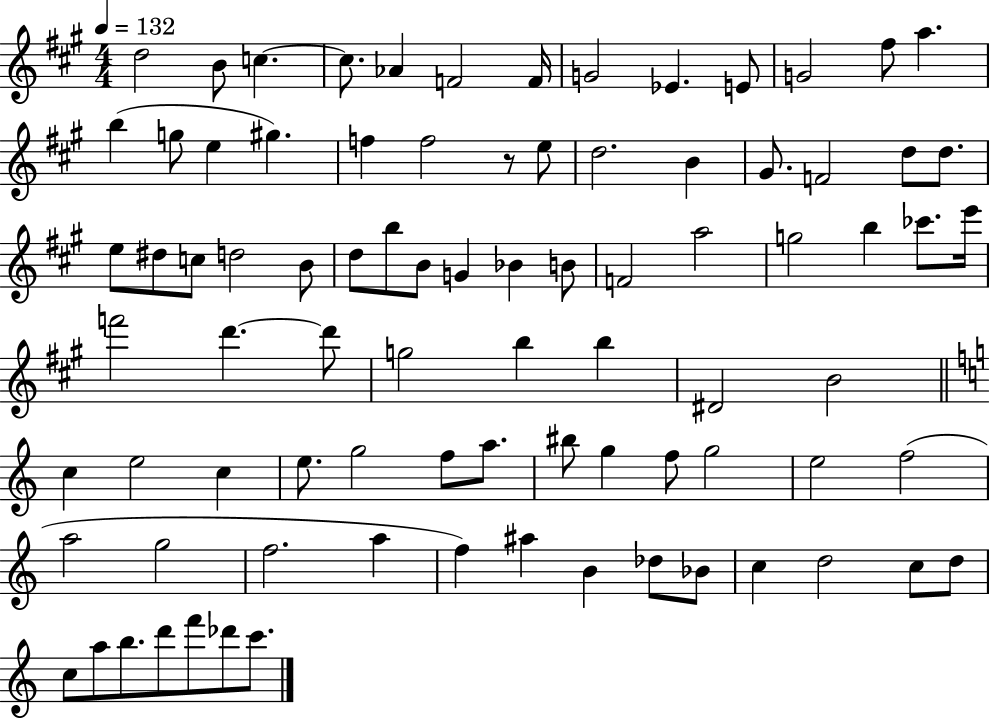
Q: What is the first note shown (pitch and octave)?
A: D5